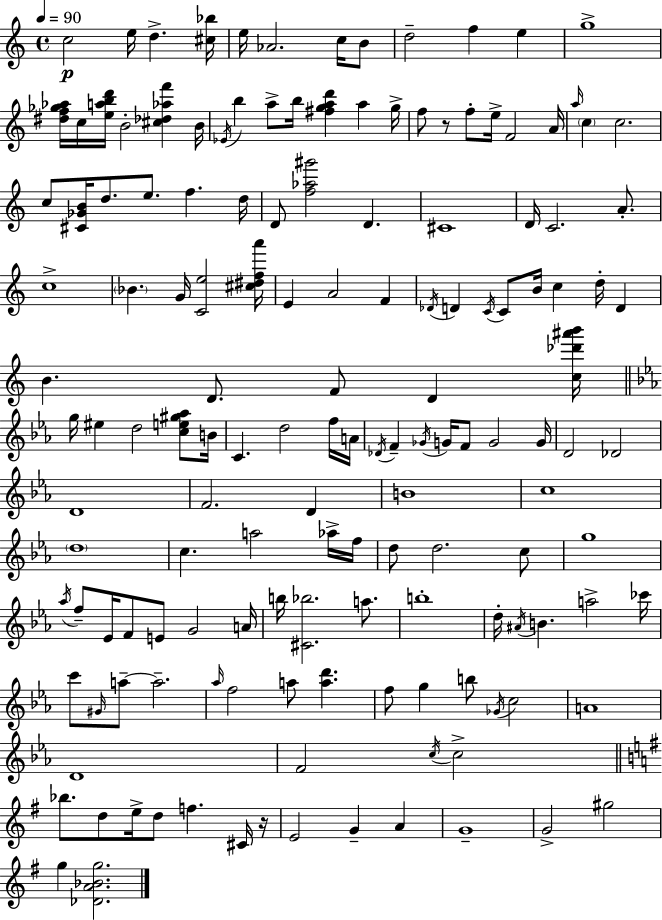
{
  \clef treble
  \time 4/4
  \defaultTimeSignature
  \key a \minor
  \tempo 4 = 90
  c''2\p e''16 d''4.-> <cis'' bes''>16 | e''16 aes'2. c''16 b'8 | d''2-- f''4 e''4 | g''1-> | \break <dis'' f'' ges'' aes''>16 c''16 <e'' a'' b'' d'''>16 b'2-. <cis'' des'' aes'' f'''>4 b'16 | \acciaccatura { ees'16 } b''4 a''8-> b''16 <fis'' g'' a'' d'''>4 a''4 g''16-> | f''8 r8 f''8-. e''16-> f'2 a'16 | \grace { a''16 } \parenthesize c''4 c''2. | \break c''8 <cis' ges' b'>16 d''8. e''8. f''4. d''16 | d'8 <f'' aes'' gis'''>2 d'4. | cis'1 | d'16 c'2. a'8.-. | \break c''1-> | \parenthesize bes'4. g'16 <c' e''>2 <cis'' dis'' f'' a'''>16 | e'4 a'2 f'4 | \acciaccatura { des'16 } d'4 \acciaccatura { c'16 } c'8 b'16 c''4 d''16-. d'4 | \break b'4. d'8. f'8 d'4 <c'' des''' ais''' b'''>16 | \bar "||" \break \key ees \major g''16 eis''4 d''2 <c'' e'' gis'' aes''>8 b'16 | c'4. d''2 f''16 a'16 | \acciaccatura { des'16 } f'4-- \acciaccatura { ges'16 } g'16 f'8 g'2 g'16 | d'2 des'2 | \break d'1 | f'2. d'4 | b'1 | c''1 | \break \parenthesize d''1 | c''4. a''2 aes''16-> f''16 | d''8 d''2. c''8 | g''1 | \break \acciaccatura { aes''16 } f''8-- ees'16 f'8 e'8 g'2 a'16 | b''16 <cis' bes''>2. a''8. | b''1-. | d''16-. \acciaccatura { ais'16 } b'4. a''2-> ces'''16 | \break c'''8 \grace { gis'16 } a''8--~ a''2.-- | \grace { aes''16 } f''2 a''8 <a'' d'''>4. | f''8 g''4 b''8 \acciaccatura { ges'16 } c''2 | a'1 | \break d'1 | f'2 \acciaccatura { c''16 } c''2-> | \bar "||" \break \key g \major bes''8. d''8 e''16-> d''8 f''4. cis'16 r16 | e'2 g'4-- a'4 | g'1-- | g'2-> gis''2 | \break g''4 <des' a' bes' g''>2. | \bar "|."
}